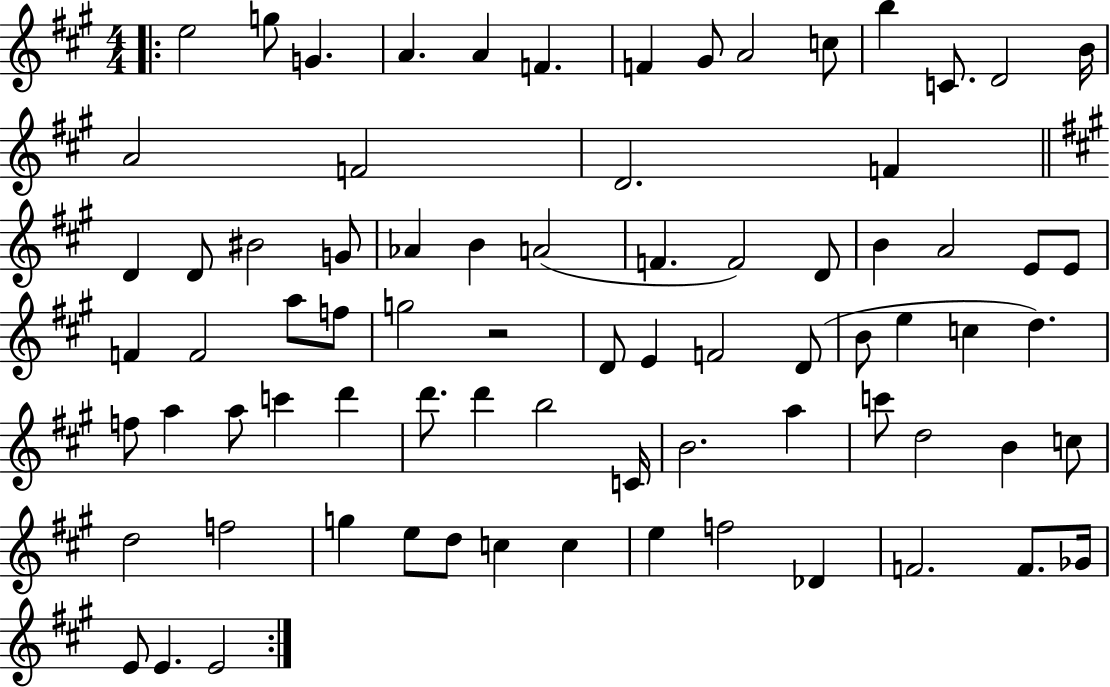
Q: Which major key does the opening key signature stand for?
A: A major